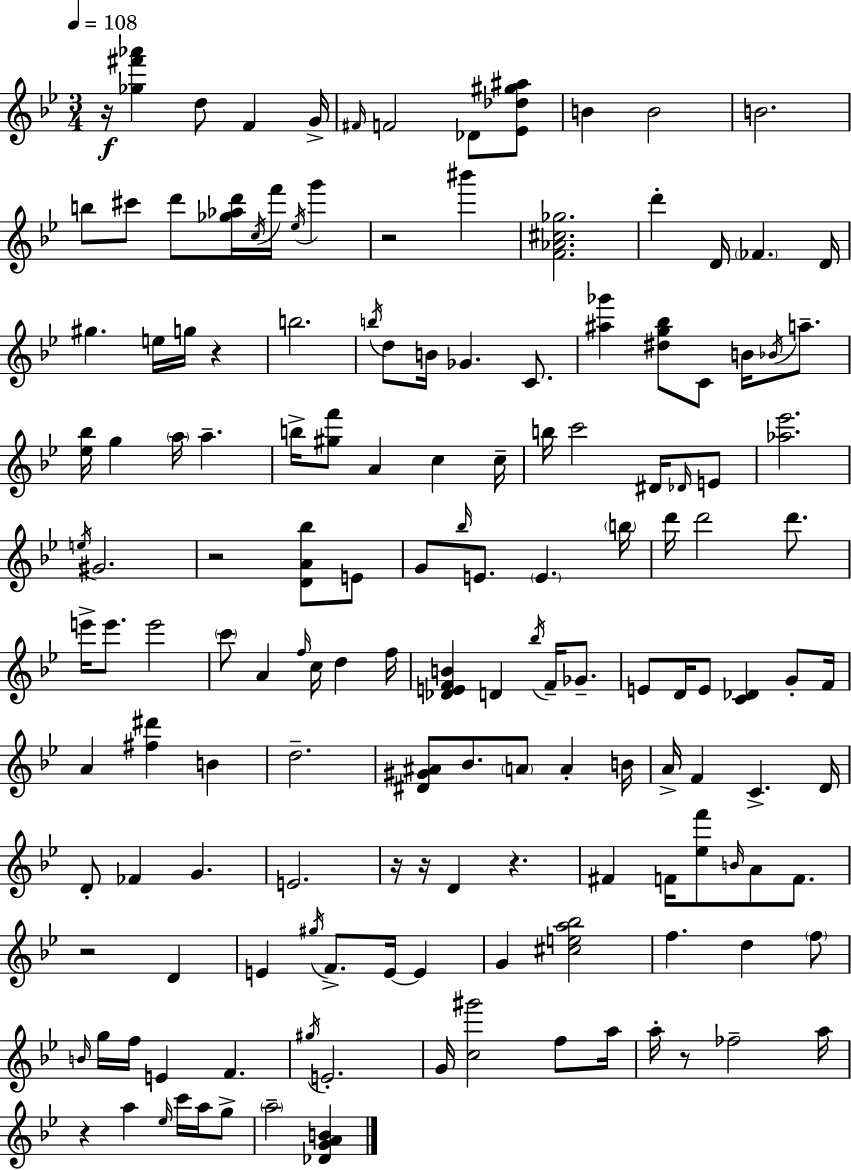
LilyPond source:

{
  \clef treble
  \numericTimeSignature
  \time 3/4
  \key g \minor
  \tempo 4 = 108
  r16\f <ges'' fis''' aes'''>4 d''8 f'4 g'16-> | \grace { fis'16 } f'2 des'8 <ees' des'' gis'' ais''>8 | b'4 b'2 | b'2. | \break b''8 cis'''8 d'''8 <ges'' aes'' d'''>16 \acciaccatura { c''16 } f'''16 \acciaccatura { ees''16 } g'''4 | r2 bis'''4 | <f' aes' cis'' ges''>2. | d'''4-. d'16 \parenthesize fes'4. d'16 | \break gis''4. e''16 g''16 r4 | b''2. | \acciaccatura { b''16 } d''8 b'16 ges'4. c'8. | <ais'' ges'''>4 <dis'' g'' bes''>8 c'8 b'16 \acciaccatura { bes'16 } a''8.-- | \break <ees'' bes''>16 g''4 \parenthesize a''16 a''4.-- | b''16-> <gis'' f'''>8 a'4 c''4 c''16-- | b''16 c'''2 dis'16 \grace { des'16 } e'8 | <aes'' ees'''>2. | \break \acciaccatura { e''16 } gis'2. | r2 <d' a' bes''>8 e'8 | g'8 \grace { bes''16 } e'8. \parenthesize e'4. \parenthesize b''16 | d'''16 d'''2 d'''8. | \break e'''16-> e'''8. e'''2 | \parenthesize c'''8 a'4 \grace { f''16 } c''16 d''4 f''16 | <des' e' f' b'>4 d'4 \acciaccatura { bes''16 } f'16-- ges'8.-- | e'8 d'16 e'8 <c' des'>4 g'8-. f'16 | \break a'4 <fis'' dis'''>4 b'4 | d''2.-- | <dis' gis' ais'>8 bes'8. \parenthesize a'8 a'4-. b'16 | a'16-> f'4 c'4.-> d'16 | \break d'8-. fes'4 g'4. | e'2. | r16 r16 d'4 r4. | fis'4 f'16 <ees'' f'''>8 \grace { b'16 } a'8 f'8. | \break r2 d'4 | e'4 \acciaccatura { gis''16 } f'8.-> e'16~ e'4 | g'4 <cis'' e'' a'' bes''>2 | f''4. d''4 \parenthesize f''8 | \break \grace { b'16 } g''16 f''16 e'4 f'4. | \acciaccatura { gis''16 } e'2.-. | g'16 <c'' gis'''>2 f''8 a''16 | a''16-. r8 fes''2-- a''16 | \break r4 a''4 \grace { ees''16 } c'''16 a''16 g''8-> | \parenthesize a''2-- <des' g' a' b'>4 | \bar "|."
}